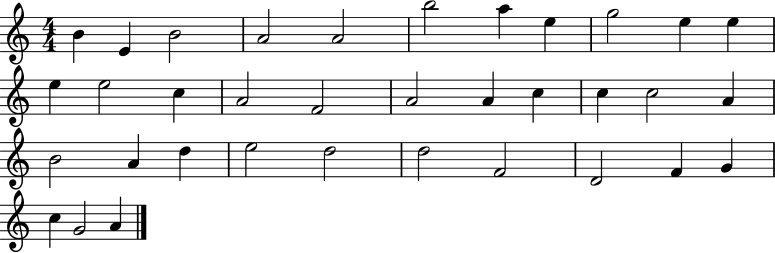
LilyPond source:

{
  \clef treble
  \numericTimeSignature
  \time 4/4
  \key c \major
  b'4 e'4 b'2 | a'2 a'2 | b''2 a''4 e''4 | g''2 e''4 e''4 | \break e''4 e''2 c''4 | a'2 f'2 | a'2 a'4 c''4 | c''4 c''2 a'4 | \break b'2 a'4 d''4 | e''2 d''2 | d''2 f'2 | d'2 f'4 g'4 | \break c''4 g'2 a'4 | \bar "|."
}